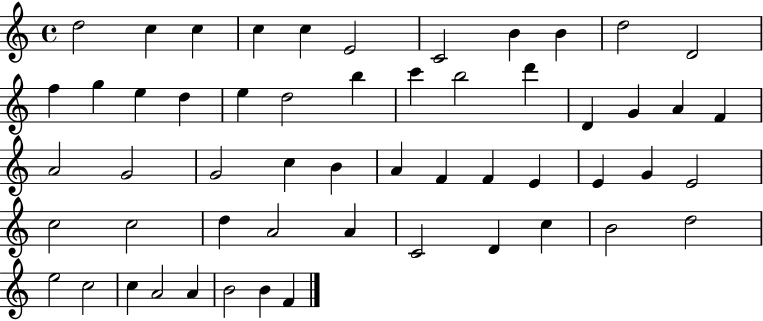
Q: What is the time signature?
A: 4/4